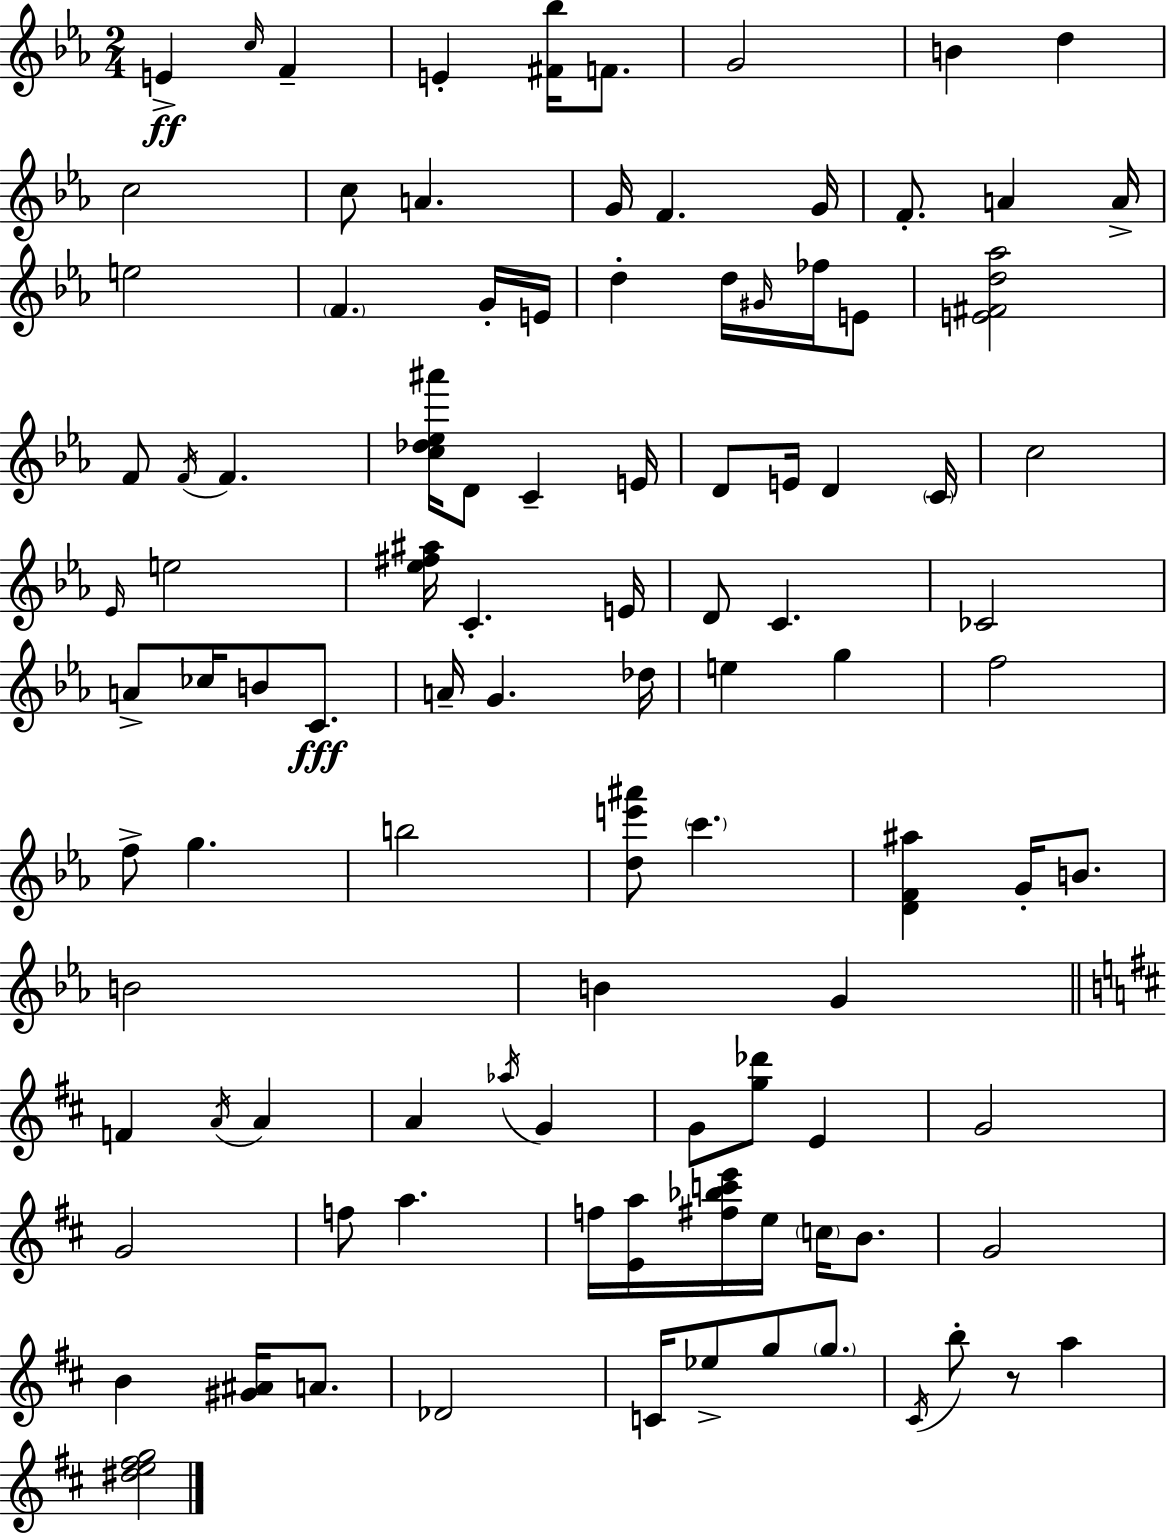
E4/q {C5/s} F4/q E4/q [F#4,Bb5]/s F4/e. G4/h B4/q D5/q C5/h C5/e A4/q. G4/s F4/q. G4/s F4/e. A4/q A4/s E5/h F4/q. G4/s E4/s D5/q D5/s {G#4/s} Fb5/s E4/e [E4,F#4,D5,Ab5]/h F4/e {F4/s} F4/q. [C5,Db5,Eb5,A#6]/s D4/e C4/q E4/s D4/e E4/s D4/q C4/s C5/h {Eb4/s} E5/h [Eb5,F#5,A#5]/s C4/q. E4/s D4/e C4/q. Cb4/h A4/e Cb5/s B4/e C4/e. A4/s G4/q. Db5/s E5/q G5/q F5/h F5/e G5/q. B5/h [D5,E6,A#6]/e C6/q. [D4,F4,A#5]/q G4/s B4/e. B4/h B4/q G4/q F4/q {A4/s} A4/q A4/q {Ab5/s} G4/q G4/e [G5,Db6]/e E4/q G4/h G4/h F5/e A5/q. F5/s [E4,A5]/s [F#5,Bb5,C6,E6]/s E5/s C5/s B4/e. G4/h B4/q [G#4,A#4]/s A4/e. Db4/h C4/s Eb5/e G5/e G5/e. {C#4/s} B5/e R/e A5/q [D#5,E5,F#5,G5]/h